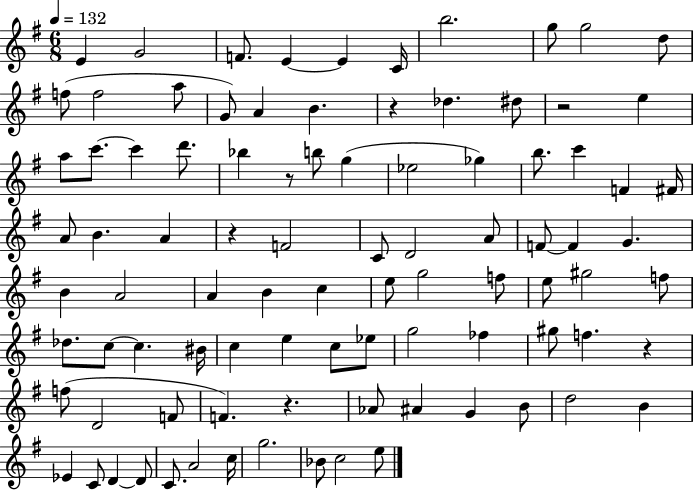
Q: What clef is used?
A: treble